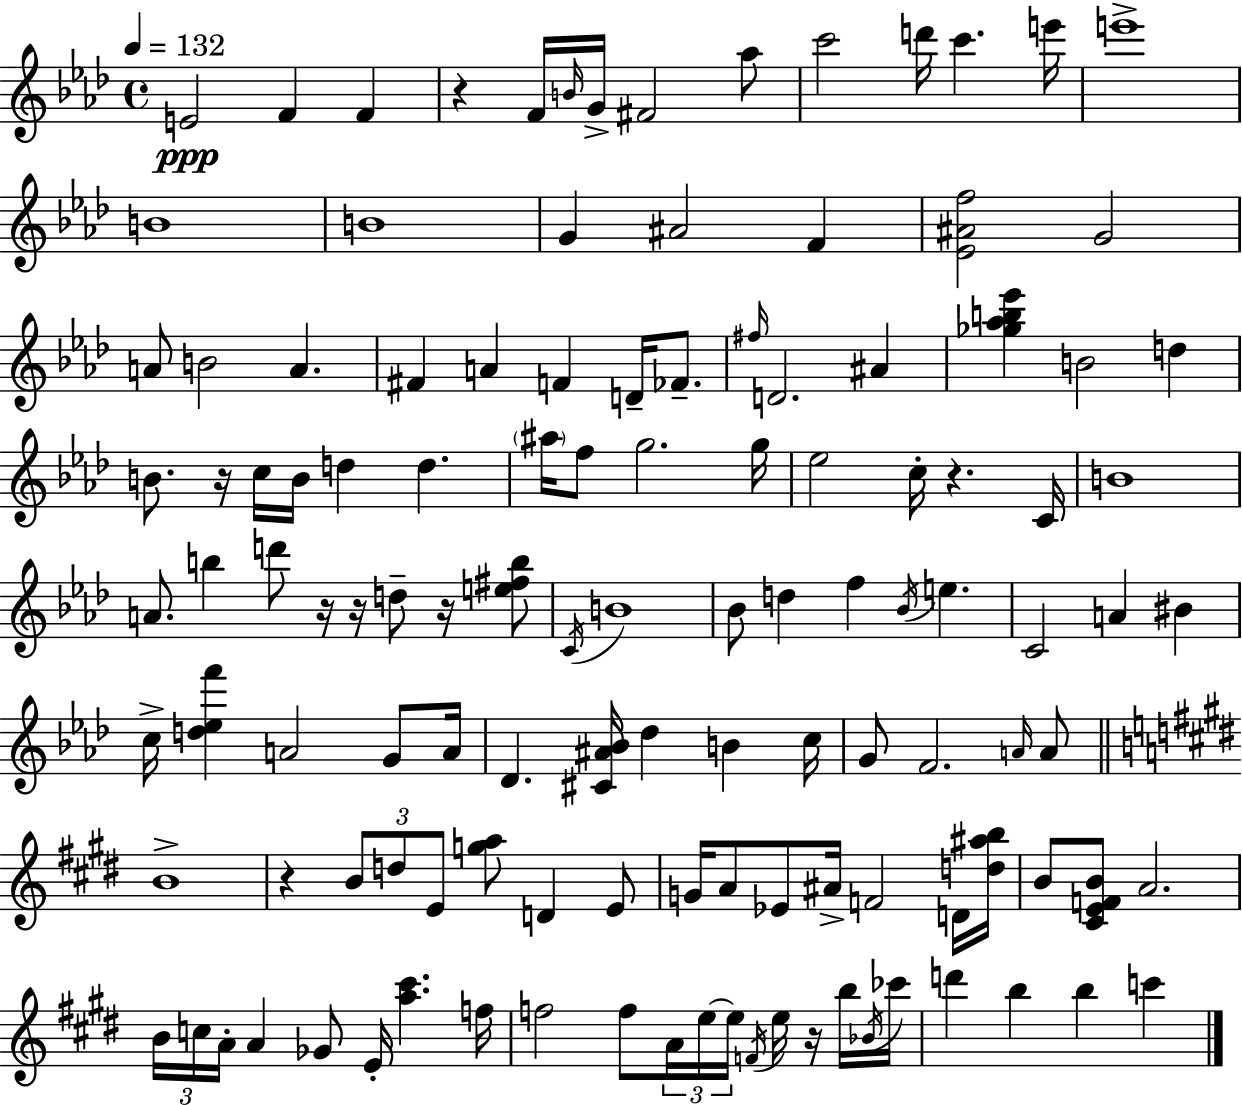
X:1
T:
M:C
L:1/8
Q:1/4=132
K:Fm
!ppp!=E4 F2 F2 | z2 F/2 {=B/2} !accent!G/2 ^F4 a | c'4 =d'/2 c'3 =e'/2 | !accent!=e'8 |
=B8 | =B8 | G2 ^A4 F2 | [E^Af]4 G4 |
=A =B4 =A3 | ^F2 =A2 =F2 !tenuto!=D/2 !tenuto!_F3/2 | {^f/2} =D6 ^A2 | [_ga=be']2 =B4 =d2 |
=B3/2 z/2 c/2 =B/2 =d2 =d3 | ^a/2 f g6 g/2 | e4 .c/2 z3 C/2 | =B8 |
=A3/2 =b2 =d' z/2 z/2 !tenuto!=d z/2 [=e^f=b] | {/C/2} =B8 | B =d2 f2 {/B/2} =e3 | C4 =A2 ^B2 |
!accent!c/2 [=def']2 =A4 G =A/2 | D3 [^C^AB]/2 d2 =B2 =c/2 | G F6 {=A/2} =A ||
K:E
!accent!B8 | z2 (3B =d E [=ga] =D2 E | =G/2 A _E !accent!^A/2 =F4 =D/2 [=d^ab]/2 | B [CE=FB] A6 |
(3B/2 =c/2 .A/2 A2 _G .E/2 [a^c']3 =f/2 | =f4 =f (3A/2 e/2- e/2 {/=F/2} e/2 z/2 b/2 {/_B/2} _c'/2 | =d'2 b2 b2 =c'2 |]